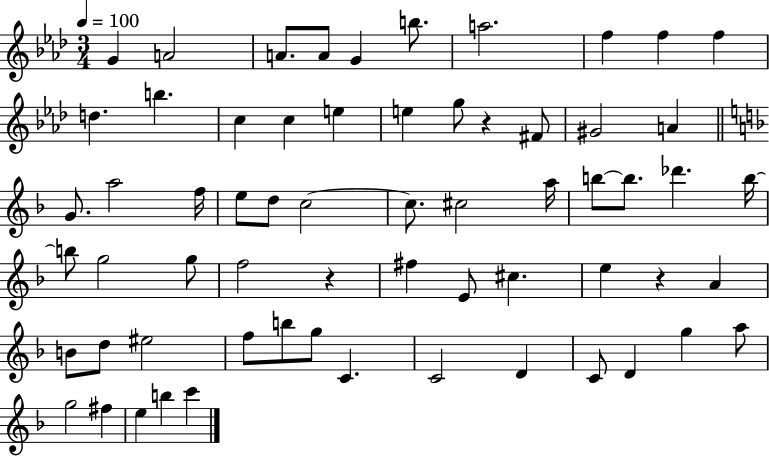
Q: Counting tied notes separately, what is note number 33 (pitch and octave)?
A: B5